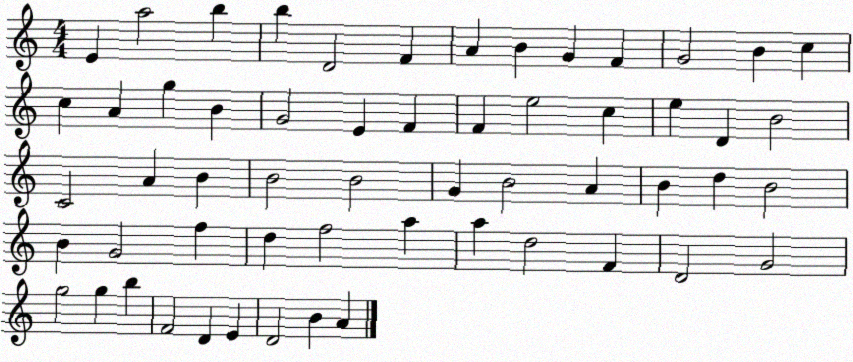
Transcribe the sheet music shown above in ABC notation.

X:1
T:
M:4/4
L:1/8
K:C
E2 a4 b2 | b2 D4 F2 | A2 B2 G2 F2 | G4 B2 c2 |
c2 A2 g2 B2 | G4 E2 F2 | F2 e4 c2 | e2 D2 B4 |
C4 A2 B2 | B4 B4 | G2 B4 A2 | B2 d2 B4 |
B2 G4 f2 | d2 f4 a2 | a2 d4 F2 | D4 G4 |
g4 g2 b2 | F4 D2 E2 | D4 B2 A2 |]